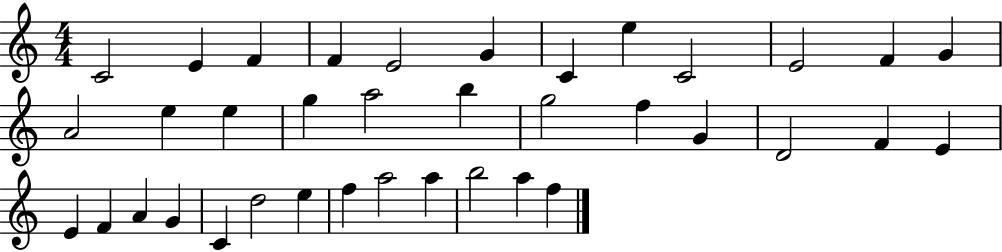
X:1
T:
M:4/4
L:1/8
K:C
C4 E2 F2 | F2 E4 G2 | C2 e2 C4 | E4 F2 G2 |
A4 e2 e2 | g2 a4 b2 | g4 f2 G2 | D4 F2 E2 |
E2 F2 A2 G2 | C2 d4 e2 | f2 a4 a2 | b4 a2 f2 |]